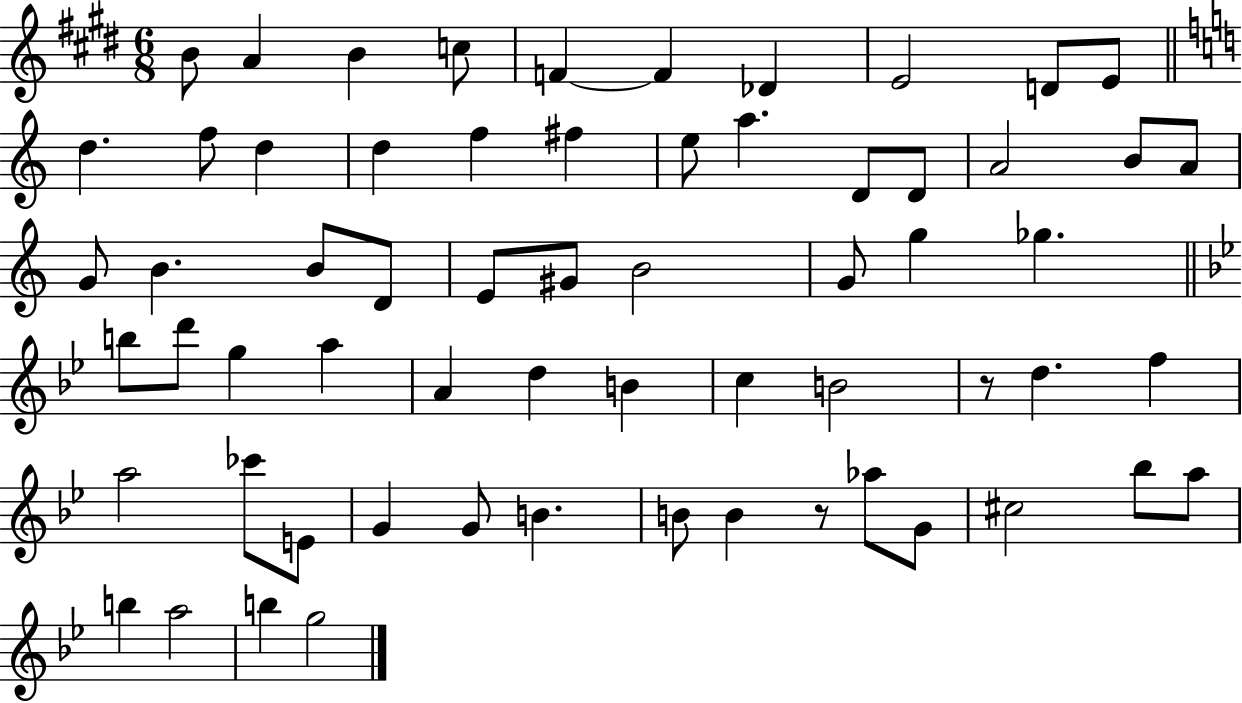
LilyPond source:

{
  \clef treble
  \numericTimeSignature
  \time 6/8
  \key e \major
  b'8 a'4 b'4 c''8 | f'4~ f'4 des'4 | e'2 d'8 e'8 | \bar "||" \break \key c \major d''4. f''8 d''4 | d''4 f''4 fis''4 | e''8 a''4. d'8 d'8 | a'2 b'8 a'8 | \break g'8 b'4. b'8 d'8 | e'8 gis'8 b'2 | g'8 g''4 ges''4. | \bar "||" \break \key g \minor b''8 d'''8 g''4 a''4 | a'4 d''4 b'4 | c''4 b'2 | r8 d''4. f''4 | \break a''2 ces'''8 e'8 | g'4 g'8 b'4. | b'8 b'4 r8 aes''8 g'8 | cis''2 bes''8 a''8 | \break b''4 a''2 | b''4 g''2 | \bar "|."
}